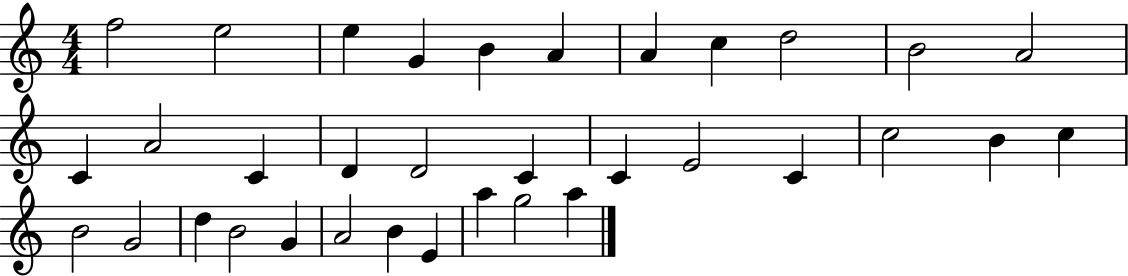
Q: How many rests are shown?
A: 0